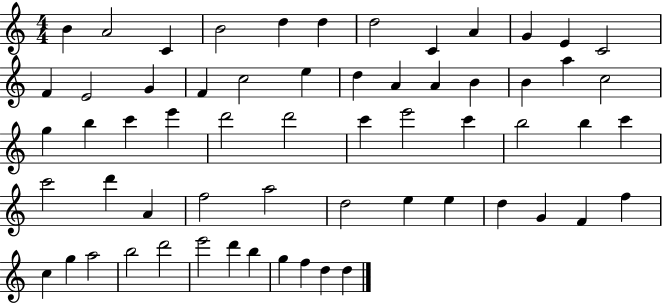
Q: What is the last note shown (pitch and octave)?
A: D5